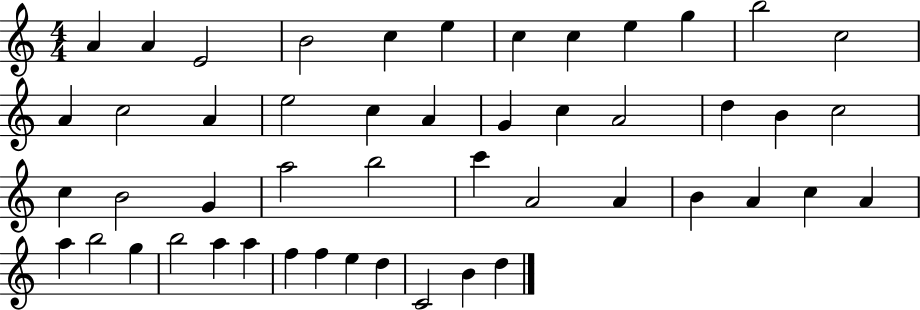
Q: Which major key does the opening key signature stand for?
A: C major